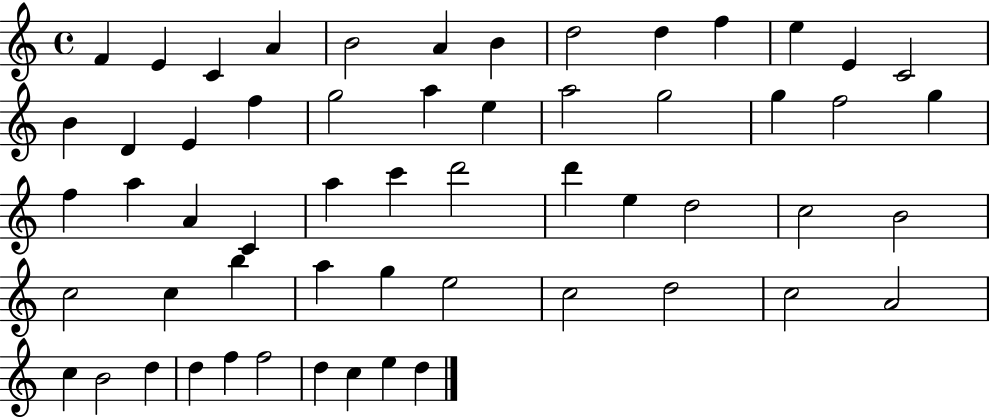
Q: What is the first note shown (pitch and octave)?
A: F4